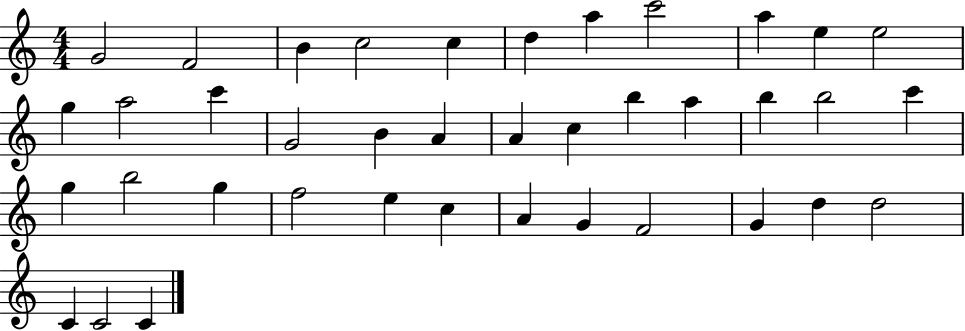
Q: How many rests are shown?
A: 0